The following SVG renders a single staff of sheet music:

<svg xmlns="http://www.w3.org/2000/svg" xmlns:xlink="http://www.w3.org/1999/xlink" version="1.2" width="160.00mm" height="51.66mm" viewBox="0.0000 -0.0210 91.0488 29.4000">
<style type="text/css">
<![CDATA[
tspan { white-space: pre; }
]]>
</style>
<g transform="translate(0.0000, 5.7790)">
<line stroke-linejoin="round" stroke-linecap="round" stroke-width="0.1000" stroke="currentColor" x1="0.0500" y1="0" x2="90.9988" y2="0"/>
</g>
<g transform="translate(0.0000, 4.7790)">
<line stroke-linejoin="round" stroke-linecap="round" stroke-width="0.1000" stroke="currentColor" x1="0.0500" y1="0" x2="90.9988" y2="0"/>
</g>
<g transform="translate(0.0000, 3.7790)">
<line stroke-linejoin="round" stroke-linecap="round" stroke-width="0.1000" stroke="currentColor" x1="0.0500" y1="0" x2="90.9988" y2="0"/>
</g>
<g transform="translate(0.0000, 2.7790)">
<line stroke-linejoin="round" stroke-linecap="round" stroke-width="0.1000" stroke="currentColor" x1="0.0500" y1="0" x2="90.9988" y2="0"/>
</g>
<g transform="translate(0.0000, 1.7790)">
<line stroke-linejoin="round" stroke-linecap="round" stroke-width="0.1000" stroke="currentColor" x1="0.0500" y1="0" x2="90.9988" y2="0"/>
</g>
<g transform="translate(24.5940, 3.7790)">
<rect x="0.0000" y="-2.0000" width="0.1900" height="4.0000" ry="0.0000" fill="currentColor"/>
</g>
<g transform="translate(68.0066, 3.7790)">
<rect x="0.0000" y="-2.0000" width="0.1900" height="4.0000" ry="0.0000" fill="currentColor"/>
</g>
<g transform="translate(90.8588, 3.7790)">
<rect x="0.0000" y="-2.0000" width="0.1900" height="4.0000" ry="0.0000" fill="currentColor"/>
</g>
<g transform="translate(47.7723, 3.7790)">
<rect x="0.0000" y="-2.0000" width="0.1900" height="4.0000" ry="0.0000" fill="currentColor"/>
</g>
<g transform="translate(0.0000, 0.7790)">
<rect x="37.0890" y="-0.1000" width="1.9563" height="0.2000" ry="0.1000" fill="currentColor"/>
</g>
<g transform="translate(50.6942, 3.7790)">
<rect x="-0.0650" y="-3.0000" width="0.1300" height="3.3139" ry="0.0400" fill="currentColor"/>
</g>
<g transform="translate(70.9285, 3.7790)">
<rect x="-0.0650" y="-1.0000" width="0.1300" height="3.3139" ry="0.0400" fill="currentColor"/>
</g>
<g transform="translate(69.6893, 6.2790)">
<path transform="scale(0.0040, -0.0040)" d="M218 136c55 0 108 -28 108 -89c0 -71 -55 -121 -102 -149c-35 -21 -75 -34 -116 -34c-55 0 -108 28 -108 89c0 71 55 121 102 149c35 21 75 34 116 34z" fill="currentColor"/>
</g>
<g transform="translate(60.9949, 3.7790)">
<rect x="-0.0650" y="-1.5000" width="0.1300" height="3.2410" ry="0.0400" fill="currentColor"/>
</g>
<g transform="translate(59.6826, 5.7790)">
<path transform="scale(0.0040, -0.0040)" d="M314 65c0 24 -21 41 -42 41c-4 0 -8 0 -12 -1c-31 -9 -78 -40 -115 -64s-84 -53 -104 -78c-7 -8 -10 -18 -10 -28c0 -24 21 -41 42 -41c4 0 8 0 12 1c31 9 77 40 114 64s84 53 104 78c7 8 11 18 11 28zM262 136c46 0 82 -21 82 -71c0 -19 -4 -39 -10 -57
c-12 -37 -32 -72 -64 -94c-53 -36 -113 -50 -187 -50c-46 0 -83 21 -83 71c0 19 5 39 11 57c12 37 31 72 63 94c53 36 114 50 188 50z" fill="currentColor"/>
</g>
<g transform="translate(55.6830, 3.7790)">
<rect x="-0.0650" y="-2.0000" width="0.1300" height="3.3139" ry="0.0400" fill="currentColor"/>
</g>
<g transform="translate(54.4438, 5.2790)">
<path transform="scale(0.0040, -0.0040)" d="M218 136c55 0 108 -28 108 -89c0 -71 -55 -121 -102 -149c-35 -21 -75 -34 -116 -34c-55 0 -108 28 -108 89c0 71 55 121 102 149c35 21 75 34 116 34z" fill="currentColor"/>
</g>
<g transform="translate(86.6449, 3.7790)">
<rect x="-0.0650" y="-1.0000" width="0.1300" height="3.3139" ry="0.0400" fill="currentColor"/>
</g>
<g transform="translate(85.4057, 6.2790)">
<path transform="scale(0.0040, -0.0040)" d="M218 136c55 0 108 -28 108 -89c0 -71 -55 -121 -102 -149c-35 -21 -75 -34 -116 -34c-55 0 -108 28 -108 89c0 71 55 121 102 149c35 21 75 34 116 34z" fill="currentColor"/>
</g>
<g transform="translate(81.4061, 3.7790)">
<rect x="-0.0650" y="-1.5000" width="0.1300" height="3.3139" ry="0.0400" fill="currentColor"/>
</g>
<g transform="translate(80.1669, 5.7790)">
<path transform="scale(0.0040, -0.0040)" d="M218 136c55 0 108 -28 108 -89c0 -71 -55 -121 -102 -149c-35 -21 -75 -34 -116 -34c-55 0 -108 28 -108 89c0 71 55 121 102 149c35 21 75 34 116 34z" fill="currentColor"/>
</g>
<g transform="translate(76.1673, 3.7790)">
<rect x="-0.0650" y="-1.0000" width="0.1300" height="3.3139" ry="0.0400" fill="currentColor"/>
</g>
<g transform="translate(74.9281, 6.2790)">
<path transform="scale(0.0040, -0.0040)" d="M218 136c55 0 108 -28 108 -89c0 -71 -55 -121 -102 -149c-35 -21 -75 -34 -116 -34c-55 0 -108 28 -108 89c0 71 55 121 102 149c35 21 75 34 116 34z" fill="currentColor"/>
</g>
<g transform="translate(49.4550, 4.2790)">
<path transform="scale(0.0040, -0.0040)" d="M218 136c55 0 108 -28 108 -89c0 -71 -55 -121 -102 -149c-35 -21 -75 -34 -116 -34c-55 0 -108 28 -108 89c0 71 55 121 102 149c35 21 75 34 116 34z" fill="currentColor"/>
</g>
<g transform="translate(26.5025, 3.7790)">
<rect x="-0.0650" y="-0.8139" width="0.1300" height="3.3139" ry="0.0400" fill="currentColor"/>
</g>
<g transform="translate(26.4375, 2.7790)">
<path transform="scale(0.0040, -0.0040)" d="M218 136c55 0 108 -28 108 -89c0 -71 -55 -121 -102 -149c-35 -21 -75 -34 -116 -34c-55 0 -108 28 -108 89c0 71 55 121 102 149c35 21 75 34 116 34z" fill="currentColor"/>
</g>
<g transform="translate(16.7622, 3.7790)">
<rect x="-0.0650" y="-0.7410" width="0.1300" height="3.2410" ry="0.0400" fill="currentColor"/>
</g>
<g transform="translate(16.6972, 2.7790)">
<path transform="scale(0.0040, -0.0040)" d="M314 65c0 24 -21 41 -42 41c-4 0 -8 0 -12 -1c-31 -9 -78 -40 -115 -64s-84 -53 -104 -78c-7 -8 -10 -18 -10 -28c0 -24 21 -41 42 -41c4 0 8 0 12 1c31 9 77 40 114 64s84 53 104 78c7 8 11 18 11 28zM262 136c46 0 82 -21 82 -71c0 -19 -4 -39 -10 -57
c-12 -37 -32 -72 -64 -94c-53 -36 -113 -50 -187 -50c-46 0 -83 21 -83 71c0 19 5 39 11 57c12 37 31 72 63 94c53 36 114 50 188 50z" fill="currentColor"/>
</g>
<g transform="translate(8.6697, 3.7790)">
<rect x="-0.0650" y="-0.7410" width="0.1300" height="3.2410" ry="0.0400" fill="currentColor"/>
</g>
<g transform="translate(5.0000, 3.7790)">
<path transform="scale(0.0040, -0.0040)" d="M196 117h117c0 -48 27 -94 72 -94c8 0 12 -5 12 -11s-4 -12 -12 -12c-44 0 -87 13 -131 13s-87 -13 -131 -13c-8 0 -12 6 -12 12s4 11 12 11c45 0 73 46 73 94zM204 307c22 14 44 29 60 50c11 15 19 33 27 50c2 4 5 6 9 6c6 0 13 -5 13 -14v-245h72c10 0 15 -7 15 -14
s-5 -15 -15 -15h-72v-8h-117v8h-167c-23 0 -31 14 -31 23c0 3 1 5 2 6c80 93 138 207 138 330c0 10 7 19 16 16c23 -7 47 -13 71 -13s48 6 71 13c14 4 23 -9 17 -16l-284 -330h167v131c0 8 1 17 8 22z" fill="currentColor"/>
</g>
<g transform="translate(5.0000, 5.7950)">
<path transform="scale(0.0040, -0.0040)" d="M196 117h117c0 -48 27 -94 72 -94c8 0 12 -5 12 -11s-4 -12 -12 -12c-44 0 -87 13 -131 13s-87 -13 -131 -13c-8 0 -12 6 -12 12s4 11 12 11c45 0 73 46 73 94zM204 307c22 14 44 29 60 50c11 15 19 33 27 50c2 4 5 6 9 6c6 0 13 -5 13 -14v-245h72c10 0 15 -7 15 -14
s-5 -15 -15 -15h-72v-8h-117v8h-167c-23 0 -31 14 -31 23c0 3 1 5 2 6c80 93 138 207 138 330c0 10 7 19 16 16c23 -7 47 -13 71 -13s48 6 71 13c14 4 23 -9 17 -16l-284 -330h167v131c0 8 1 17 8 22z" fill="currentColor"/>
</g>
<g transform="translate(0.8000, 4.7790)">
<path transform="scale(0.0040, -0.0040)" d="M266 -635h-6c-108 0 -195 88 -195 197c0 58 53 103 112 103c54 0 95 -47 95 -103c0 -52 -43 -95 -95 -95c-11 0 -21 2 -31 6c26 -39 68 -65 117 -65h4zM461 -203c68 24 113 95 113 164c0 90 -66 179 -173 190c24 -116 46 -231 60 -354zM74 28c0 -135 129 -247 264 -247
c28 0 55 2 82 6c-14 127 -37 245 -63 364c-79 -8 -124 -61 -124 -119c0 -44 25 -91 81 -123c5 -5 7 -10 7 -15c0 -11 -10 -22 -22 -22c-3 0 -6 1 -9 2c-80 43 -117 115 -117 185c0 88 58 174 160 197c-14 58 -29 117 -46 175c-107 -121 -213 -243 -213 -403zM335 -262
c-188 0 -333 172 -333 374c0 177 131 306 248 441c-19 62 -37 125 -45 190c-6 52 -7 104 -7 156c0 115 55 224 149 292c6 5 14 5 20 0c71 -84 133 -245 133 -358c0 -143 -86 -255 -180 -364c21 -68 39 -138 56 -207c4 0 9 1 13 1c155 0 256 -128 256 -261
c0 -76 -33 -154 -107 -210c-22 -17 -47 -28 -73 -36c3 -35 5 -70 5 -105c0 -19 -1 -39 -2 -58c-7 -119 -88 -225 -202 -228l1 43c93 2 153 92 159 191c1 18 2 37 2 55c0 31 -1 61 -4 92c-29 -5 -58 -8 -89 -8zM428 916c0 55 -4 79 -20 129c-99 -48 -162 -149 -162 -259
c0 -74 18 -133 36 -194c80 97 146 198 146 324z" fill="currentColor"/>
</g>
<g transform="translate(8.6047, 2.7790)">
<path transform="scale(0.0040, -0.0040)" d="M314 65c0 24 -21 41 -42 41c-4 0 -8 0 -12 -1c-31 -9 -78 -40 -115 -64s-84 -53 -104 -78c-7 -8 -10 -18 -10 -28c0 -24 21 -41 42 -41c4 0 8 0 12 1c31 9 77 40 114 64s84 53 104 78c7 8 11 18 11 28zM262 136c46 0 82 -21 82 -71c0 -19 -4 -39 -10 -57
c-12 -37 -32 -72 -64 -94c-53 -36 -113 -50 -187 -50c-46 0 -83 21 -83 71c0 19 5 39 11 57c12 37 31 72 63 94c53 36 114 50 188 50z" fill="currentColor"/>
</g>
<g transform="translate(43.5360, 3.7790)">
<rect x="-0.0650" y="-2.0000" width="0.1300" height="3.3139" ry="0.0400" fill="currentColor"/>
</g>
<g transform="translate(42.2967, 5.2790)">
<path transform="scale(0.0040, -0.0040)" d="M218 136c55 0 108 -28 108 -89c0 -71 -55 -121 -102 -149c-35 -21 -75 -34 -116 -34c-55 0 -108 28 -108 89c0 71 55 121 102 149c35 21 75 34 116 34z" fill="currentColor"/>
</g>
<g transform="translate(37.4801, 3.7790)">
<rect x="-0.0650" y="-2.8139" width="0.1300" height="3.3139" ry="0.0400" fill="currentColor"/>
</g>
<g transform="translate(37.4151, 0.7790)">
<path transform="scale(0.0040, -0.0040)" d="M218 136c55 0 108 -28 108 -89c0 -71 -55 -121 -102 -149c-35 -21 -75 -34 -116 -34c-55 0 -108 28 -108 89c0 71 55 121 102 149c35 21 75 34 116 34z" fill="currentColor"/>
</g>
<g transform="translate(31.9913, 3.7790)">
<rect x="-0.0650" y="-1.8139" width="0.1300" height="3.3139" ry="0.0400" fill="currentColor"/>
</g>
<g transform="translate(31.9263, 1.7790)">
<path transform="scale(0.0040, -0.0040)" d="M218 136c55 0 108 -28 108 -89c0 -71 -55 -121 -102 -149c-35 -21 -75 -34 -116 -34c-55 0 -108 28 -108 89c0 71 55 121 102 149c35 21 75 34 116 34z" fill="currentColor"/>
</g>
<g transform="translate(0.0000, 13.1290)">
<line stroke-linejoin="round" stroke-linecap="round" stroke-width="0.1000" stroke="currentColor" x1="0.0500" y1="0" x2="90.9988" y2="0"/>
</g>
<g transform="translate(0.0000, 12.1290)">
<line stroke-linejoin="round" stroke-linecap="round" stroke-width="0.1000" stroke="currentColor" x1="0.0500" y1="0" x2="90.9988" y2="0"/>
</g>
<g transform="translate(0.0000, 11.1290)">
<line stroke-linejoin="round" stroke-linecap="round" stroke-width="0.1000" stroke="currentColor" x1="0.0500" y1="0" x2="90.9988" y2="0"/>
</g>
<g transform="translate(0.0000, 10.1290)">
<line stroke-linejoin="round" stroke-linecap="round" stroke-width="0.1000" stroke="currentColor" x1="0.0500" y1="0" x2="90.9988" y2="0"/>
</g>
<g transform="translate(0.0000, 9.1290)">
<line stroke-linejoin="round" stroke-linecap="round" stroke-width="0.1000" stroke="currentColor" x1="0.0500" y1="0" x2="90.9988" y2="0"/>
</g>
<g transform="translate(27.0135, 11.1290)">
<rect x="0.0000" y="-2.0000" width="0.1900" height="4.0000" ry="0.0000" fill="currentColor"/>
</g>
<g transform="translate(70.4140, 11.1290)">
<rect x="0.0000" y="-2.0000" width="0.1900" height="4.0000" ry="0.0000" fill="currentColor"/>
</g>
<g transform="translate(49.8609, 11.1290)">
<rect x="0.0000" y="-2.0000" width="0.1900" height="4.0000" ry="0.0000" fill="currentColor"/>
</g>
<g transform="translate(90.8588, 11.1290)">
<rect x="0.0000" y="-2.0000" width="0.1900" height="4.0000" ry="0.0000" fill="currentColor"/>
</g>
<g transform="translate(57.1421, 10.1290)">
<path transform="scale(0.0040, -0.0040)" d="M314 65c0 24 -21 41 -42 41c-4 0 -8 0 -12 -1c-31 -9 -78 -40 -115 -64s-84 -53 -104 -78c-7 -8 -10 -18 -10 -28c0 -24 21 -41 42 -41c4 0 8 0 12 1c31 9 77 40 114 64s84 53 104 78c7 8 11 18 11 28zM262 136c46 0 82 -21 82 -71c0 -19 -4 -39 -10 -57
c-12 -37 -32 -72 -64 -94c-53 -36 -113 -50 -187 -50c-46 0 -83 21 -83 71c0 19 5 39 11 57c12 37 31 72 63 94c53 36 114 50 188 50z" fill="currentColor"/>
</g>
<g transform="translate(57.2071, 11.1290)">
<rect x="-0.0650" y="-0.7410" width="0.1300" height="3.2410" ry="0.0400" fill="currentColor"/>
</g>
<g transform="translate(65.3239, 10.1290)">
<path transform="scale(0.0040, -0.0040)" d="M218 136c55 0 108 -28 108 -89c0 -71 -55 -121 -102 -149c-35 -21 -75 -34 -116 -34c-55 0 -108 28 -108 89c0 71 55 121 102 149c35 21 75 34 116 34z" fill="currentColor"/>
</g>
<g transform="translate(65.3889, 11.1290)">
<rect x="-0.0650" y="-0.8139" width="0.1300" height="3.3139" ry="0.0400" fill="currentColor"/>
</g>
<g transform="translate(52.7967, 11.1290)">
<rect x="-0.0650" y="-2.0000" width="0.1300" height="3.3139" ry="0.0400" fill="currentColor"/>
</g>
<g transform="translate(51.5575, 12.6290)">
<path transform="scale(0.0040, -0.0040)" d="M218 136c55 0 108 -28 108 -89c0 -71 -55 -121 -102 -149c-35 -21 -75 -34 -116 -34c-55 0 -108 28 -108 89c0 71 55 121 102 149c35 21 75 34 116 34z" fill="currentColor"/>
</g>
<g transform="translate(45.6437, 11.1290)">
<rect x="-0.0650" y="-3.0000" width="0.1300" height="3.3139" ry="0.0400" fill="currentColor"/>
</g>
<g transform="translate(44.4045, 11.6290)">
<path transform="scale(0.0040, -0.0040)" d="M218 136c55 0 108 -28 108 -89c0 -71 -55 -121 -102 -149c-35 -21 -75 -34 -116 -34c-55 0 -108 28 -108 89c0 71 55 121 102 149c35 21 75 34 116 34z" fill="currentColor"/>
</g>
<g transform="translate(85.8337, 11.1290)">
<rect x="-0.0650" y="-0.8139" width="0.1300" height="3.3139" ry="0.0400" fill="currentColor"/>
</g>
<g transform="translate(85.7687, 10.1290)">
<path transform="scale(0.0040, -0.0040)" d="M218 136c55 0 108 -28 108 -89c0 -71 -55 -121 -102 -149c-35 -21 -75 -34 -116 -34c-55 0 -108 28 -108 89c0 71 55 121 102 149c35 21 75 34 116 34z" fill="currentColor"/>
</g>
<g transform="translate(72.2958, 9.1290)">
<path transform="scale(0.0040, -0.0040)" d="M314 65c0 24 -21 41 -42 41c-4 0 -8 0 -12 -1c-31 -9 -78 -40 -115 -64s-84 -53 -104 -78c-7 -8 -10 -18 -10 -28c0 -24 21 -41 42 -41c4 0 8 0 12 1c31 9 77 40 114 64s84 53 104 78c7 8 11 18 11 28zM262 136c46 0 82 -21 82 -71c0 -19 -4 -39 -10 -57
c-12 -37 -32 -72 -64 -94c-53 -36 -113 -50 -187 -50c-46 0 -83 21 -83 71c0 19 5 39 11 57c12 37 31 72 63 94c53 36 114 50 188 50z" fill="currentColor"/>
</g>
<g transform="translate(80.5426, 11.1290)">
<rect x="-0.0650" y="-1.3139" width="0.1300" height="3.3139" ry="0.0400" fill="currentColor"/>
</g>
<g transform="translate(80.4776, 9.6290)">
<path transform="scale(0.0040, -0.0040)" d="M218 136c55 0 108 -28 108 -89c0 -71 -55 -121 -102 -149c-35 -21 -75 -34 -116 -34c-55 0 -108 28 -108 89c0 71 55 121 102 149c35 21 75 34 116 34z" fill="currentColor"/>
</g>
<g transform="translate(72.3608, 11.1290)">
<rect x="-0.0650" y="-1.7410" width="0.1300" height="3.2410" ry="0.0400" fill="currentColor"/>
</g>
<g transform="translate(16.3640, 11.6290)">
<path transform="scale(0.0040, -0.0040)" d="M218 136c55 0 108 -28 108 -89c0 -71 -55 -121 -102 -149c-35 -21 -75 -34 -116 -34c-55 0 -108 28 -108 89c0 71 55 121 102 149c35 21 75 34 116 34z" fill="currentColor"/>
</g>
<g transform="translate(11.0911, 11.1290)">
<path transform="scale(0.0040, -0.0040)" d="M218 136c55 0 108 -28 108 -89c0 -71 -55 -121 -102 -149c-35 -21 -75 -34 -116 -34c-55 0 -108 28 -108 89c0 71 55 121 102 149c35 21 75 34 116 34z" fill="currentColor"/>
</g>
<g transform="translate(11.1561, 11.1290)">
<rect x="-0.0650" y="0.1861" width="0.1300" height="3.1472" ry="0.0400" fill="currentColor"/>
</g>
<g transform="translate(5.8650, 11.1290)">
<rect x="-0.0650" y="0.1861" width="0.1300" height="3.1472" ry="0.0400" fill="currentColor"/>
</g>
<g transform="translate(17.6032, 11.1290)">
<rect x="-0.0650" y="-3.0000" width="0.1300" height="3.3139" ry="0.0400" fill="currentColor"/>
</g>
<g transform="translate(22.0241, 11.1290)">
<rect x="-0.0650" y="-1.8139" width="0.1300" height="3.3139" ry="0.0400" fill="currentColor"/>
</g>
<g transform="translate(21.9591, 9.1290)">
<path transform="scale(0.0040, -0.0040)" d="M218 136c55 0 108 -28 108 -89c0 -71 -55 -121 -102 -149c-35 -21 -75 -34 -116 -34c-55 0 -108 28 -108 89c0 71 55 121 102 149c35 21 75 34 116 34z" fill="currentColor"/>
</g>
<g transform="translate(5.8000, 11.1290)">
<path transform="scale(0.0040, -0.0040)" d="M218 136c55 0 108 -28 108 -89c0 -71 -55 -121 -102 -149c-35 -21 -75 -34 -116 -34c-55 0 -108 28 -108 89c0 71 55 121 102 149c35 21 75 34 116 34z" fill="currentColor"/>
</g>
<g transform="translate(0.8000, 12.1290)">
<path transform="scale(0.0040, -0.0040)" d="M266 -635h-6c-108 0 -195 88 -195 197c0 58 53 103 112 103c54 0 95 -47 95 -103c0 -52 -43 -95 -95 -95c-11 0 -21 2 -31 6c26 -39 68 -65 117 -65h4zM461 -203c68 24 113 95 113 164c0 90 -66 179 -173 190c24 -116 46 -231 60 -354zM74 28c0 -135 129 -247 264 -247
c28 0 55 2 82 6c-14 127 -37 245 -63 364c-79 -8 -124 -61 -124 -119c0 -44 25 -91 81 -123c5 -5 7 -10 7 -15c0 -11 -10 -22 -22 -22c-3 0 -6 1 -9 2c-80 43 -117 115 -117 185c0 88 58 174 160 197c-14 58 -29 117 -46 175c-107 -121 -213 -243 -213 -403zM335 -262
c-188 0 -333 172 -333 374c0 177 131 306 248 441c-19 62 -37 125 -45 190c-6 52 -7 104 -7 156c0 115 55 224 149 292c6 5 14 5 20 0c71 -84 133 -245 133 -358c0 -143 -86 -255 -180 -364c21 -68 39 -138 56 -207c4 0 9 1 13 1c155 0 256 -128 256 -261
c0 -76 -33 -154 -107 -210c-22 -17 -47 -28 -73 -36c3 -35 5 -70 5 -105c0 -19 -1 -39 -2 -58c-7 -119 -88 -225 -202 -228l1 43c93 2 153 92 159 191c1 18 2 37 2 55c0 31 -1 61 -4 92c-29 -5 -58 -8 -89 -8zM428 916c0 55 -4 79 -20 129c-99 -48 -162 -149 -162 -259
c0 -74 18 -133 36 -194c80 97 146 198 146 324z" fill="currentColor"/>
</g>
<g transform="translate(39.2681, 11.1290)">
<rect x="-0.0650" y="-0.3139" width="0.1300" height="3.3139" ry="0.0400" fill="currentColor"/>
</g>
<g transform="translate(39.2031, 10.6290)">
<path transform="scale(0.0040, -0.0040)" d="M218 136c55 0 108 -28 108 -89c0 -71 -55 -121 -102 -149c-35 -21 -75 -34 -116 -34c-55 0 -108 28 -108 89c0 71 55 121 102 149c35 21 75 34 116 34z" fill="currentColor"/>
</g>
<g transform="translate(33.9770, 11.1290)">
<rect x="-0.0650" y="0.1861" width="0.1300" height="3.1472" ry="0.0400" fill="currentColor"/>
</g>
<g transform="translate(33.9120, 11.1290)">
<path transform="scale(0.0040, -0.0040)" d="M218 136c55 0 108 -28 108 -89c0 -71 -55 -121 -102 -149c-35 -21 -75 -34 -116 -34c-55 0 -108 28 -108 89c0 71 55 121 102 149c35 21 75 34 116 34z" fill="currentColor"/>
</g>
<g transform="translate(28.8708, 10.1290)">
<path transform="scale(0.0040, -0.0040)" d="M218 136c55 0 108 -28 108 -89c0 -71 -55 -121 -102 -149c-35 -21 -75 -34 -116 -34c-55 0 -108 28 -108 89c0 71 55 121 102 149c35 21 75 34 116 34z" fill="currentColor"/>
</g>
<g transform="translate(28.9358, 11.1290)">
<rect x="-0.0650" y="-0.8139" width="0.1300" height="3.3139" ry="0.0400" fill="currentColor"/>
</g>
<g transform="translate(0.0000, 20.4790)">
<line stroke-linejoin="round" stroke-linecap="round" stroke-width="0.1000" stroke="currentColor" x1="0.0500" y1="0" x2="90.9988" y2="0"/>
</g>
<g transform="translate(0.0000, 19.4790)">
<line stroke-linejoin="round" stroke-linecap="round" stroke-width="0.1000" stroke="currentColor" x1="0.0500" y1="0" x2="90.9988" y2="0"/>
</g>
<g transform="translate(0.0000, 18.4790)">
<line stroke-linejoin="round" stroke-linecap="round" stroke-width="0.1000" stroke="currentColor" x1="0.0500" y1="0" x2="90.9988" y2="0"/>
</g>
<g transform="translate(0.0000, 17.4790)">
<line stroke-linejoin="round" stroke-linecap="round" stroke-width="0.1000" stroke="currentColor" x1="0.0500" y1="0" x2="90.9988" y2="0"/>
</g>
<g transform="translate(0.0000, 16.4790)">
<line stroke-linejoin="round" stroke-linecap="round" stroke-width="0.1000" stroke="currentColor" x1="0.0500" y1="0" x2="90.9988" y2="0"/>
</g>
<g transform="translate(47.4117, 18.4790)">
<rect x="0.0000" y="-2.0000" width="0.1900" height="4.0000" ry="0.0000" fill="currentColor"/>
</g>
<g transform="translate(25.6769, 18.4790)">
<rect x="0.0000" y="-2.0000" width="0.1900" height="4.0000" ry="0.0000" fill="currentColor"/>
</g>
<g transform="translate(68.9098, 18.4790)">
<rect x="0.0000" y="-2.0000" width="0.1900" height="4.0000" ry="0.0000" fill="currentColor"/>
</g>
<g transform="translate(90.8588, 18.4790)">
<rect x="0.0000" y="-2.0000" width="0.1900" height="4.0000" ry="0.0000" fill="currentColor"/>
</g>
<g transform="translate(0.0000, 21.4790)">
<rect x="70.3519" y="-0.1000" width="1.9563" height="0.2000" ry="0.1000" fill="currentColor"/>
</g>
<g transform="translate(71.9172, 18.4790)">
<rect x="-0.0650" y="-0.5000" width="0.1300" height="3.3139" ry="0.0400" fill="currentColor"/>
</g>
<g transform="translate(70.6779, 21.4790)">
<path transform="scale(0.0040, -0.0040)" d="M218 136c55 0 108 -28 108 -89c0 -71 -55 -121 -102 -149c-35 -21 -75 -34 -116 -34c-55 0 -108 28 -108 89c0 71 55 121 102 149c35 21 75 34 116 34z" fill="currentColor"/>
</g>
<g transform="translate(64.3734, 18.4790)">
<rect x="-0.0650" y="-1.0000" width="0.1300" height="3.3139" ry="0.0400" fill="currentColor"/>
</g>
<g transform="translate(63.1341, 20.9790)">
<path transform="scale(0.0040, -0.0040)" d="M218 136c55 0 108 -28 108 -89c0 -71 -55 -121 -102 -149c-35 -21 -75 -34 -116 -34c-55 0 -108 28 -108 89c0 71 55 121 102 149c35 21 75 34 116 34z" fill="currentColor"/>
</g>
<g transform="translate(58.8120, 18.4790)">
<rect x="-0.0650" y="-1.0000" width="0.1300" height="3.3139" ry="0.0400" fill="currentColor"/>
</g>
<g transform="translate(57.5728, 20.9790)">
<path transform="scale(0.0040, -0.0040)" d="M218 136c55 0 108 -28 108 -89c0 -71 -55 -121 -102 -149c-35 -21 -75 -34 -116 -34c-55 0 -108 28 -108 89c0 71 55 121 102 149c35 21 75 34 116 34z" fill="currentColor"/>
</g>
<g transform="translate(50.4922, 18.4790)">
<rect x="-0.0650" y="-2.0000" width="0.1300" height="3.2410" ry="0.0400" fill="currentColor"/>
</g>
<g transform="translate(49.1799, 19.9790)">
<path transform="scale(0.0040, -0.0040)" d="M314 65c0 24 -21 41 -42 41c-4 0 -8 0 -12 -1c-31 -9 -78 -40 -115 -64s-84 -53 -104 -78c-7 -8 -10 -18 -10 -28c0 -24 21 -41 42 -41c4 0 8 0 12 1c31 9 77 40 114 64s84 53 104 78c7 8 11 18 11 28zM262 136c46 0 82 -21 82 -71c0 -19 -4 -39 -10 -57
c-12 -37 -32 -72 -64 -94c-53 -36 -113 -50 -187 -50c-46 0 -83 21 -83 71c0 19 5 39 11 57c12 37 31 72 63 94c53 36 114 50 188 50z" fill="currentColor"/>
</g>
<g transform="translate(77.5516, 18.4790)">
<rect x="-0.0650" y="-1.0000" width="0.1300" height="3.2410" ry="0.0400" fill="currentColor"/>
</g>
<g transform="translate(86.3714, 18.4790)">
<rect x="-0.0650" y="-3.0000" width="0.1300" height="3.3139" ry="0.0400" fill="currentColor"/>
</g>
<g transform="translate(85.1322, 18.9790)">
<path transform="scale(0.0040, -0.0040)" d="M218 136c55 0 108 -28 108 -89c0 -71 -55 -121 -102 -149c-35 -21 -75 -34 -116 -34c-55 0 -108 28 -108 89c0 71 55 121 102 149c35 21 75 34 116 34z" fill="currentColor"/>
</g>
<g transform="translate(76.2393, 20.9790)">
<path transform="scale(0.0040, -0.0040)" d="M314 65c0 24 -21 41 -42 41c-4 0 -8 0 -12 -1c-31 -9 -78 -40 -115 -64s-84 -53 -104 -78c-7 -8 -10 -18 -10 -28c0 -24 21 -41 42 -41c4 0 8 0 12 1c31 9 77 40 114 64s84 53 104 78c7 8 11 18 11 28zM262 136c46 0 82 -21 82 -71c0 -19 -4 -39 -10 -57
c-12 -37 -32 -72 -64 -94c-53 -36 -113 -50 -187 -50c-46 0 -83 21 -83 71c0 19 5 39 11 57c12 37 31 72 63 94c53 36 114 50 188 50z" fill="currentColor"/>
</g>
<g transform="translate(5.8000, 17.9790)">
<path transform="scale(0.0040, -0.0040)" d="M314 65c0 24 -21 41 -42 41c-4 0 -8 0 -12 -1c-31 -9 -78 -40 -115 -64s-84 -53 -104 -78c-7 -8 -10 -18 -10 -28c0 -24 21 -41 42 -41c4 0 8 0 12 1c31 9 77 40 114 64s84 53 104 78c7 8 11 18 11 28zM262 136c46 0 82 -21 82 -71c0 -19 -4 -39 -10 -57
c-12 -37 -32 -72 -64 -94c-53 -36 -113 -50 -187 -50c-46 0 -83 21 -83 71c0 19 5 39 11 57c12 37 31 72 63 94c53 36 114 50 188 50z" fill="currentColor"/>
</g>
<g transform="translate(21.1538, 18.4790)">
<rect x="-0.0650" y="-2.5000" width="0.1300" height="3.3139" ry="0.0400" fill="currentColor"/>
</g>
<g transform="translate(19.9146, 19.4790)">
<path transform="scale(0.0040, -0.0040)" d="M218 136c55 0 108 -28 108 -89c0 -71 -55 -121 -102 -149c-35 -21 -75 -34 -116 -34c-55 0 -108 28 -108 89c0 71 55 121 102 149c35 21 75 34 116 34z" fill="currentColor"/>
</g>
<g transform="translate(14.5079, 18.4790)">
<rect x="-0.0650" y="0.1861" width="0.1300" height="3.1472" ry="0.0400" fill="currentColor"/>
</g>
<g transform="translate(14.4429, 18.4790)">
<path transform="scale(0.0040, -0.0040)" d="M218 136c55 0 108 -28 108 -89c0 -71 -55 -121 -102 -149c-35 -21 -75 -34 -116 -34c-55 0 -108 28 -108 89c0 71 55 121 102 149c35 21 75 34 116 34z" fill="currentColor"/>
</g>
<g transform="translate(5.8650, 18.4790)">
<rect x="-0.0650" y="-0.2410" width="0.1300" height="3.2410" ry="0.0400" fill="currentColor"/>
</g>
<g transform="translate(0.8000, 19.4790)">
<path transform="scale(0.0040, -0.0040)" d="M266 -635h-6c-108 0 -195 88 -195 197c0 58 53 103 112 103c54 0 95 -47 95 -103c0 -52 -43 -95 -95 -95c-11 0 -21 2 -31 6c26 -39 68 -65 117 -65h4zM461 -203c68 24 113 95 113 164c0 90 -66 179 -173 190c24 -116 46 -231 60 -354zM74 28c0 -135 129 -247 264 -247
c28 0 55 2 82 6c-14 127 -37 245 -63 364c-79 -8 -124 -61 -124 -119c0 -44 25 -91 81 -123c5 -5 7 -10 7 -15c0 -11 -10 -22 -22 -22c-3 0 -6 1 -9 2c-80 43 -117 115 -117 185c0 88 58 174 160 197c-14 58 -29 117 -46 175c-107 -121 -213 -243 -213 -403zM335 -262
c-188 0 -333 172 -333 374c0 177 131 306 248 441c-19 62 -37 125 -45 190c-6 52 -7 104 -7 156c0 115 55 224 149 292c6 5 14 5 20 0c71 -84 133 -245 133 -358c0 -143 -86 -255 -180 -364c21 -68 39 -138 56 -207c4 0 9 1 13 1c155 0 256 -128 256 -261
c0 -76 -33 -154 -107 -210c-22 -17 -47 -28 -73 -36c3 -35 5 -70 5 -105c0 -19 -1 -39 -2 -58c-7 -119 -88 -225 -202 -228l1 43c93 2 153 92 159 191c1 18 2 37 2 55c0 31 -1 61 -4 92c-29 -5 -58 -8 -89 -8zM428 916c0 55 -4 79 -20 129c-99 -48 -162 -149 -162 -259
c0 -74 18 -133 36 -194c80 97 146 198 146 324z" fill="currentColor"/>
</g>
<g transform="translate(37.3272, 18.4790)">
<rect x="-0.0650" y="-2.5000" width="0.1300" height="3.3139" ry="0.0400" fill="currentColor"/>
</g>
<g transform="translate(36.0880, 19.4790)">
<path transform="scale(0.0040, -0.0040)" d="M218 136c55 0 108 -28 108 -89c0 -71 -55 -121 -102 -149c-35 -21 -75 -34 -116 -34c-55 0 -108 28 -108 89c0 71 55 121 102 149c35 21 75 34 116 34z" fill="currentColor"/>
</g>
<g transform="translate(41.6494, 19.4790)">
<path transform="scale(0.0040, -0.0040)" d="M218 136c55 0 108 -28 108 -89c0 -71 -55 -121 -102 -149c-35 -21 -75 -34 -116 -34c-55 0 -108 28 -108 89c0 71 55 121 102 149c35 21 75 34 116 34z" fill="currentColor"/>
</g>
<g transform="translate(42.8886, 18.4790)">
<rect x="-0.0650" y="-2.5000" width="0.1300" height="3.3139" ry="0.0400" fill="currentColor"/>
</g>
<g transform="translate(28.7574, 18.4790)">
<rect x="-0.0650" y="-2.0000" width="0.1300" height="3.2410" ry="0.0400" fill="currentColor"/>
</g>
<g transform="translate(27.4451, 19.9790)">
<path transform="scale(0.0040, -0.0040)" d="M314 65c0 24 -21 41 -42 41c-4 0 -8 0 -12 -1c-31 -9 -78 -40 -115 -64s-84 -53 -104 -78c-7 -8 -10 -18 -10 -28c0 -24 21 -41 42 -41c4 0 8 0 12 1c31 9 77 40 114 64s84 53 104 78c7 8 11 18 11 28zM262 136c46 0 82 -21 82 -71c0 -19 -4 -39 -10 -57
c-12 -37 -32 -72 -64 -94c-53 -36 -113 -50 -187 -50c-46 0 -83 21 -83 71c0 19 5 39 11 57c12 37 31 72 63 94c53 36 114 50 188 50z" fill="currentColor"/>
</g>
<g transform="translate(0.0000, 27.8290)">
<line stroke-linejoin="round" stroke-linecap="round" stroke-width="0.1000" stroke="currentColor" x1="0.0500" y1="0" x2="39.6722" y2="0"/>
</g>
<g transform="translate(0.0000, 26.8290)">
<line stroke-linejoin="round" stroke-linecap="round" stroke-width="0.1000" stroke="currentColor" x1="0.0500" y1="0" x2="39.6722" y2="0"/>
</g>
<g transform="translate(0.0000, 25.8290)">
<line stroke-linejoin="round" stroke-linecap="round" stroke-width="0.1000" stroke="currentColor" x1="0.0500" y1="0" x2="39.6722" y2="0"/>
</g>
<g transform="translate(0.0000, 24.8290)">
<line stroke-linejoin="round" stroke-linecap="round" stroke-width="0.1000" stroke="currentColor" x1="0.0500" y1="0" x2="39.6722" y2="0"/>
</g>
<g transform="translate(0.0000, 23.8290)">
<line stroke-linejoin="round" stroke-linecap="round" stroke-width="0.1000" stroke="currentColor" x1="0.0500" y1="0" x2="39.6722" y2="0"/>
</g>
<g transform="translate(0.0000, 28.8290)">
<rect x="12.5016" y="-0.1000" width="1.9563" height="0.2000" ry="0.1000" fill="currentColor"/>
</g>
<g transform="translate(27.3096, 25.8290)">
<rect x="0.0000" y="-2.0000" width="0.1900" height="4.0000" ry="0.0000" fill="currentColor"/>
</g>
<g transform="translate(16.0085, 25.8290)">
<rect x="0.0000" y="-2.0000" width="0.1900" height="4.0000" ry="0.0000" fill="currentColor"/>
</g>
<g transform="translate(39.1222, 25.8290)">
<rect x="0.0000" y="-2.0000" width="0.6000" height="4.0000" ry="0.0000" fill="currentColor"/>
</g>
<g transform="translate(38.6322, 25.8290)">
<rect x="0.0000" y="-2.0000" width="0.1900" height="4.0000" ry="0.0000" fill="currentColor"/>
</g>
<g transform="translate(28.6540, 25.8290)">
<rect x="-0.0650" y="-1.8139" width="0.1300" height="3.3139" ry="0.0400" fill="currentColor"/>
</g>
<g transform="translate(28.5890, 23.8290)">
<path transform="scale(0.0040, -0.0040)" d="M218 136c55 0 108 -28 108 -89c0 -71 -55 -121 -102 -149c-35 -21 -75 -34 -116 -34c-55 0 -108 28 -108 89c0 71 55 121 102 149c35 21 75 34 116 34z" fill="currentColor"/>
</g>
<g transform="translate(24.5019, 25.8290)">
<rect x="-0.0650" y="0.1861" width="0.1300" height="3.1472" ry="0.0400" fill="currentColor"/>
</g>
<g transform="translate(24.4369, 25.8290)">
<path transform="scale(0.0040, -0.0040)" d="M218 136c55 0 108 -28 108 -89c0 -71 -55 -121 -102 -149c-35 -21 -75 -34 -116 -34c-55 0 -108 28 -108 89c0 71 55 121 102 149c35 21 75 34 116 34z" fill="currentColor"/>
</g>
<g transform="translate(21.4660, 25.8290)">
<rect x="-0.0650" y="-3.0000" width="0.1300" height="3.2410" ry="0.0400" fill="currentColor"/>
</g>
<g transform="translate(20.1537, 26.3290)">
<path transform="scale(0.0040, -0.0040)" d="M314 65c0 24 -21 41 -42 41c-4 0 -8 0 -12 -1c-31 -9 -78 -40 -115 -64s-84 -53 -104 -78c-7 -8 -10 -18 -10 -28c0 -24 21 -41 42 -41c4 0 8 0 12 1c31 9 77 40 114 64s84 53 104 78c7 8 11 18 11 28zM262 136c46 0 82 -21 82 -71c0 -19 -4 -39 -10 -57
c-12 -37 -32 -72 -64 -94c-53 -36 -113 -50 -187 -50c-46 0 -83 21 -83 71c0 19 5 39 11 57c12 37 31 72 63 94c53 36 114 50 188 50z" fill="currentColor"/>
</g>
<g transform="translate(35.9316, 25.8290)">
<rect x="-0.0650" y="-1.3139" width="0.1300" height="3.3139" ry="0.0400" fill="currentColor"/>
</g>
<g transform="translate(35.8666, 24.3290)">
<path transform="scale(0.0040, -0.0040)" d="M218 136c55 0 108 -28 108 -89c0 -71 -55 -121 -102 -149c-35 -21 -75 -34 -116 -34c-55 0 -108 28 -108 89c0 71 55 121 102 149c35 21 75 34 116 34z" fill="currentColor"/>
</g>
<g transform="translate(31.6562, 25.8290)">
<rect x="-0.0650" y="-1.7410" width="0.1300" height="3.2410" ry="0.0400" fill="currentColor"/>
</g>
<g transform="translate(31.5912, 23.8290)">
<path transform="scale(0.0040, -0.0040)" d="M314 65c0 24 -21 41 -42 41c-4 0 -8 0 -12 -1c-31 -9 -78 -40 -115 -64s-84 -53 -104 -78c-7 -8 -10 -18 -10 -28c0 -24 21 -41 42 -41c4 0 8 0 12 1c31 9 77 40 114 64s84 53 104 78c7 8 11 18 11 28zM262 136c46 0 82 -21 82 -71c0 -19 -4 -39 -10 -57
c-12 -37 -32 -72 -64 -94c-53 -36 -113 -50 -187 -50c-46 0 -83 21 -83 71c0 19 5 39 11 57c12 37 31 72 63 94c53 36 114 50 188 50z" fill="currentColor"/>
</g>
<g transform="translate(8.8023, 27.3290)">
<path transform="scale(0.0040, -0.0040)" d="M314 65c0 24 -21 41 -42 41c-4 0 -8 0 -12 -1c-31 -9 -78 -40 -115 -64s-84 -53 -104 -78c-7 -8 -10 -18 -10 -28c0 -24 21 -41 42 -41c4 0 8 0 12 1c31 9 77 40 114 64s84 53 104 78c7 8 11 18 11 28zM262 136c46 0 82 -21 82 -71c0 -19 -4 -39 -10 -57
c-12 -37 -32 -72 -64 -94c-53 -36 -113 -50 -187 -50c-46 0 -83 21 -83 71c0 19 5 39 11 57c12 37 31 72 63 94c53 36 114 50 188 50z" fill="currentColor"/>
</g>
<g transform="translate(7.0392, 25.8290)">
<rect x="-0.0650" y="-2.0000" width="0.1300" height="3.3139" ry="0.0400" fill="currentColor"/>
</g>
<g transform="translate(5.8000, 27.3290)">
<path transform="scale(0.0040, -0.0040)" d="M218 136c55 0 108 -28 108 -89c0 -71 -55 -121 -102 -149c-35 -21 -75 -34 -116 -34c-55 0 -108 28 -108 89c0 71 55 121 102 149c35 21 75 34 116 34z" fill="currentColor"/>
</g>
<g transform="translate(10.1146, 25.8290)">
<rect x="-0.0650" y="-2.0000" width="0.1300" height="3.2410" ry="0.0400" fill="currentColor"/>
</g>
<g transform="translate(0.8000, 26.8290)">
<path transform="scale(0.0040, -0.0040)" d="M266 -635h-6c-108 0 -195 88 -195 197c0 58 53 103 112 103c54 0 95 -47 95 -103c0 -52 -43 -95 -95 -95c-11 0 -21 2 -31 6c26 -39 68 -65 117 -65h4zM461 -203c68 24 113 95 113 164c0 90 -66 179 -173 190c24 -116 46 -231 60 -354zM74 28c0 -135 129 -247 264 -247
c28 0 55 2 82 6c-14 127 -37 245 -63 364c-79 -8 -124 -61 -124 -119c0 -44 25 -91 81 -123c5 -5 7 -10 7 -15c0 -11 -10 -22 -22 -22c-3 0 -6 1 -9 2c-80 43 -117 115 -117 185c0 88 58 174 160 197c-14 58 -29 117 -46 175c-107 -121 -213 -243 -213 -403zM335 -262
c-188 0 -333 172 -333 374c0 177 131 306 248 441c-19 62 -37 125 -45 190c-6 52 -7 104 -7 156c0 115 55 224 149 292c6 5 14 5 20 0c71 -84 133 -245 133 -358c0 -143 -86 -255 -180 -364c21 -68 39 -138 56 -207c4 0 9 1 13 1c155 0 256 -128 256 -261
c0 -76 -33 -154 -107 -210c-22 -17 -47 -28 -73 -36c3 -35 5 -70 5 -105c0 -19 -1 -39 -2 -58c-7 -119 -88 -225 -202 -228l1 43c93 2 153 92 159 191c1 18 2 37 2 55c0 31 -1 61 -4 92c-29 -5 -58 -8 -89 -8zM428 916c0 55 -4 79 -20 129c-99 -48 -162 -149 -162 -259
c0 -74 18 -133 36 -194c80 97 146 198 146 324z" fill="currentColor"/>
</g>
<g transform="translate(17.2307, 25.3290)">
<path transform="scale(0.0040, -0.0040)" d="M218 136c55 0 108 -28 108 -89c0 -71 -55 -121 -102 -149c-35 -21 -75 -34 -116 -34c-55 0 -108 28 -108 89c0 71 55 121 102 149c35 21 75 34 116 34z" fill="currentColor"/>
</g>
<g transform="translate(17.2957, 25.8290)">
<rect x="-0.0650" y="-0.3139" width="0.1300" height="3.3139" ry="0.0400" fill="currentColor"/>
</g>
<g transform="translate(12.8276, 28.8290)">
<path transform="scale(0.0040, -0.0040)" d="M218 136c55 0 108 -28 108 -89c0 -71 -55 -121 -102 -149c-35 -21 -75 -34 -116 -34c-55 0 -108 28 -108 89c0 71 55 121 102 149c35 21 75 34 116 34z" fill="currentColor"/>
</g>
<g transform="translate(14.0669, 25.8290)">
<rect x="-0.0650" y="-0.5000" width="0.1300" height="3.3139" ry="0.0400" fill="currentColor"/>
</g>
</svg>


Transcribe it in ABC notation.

X:1
T:
M:4/4
L:1/8
K:C
d4 d4 | d2 f2 a2 F2 | A2 F2 E4 | D2 D2 E2 D2 |
B2 B2 A2 f2 | d2 B2 c2 A2 | F2 d4 d2 | f4 e2 d2 |
c4 B2 G2 | F4 G2 G2 | F4 D2 D2 | C2 D4 A2 |
F2 F4 C2 | c2 A4 B2 | f2 f4 e2 |]